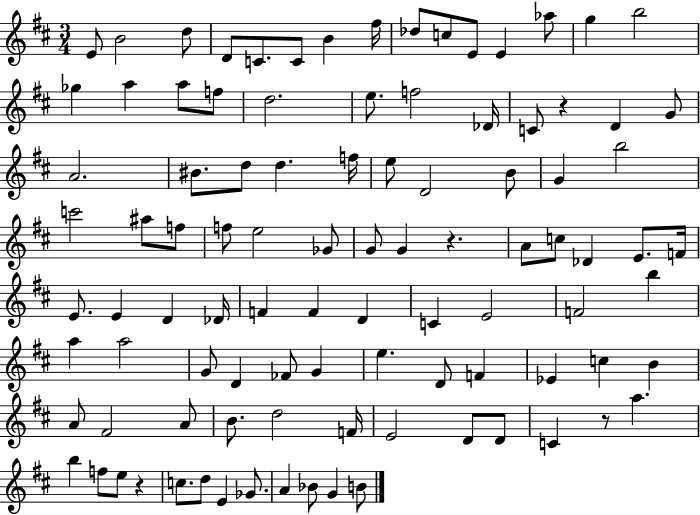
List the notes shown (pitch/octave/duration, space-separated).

E4/e B4/h D5/e D4/e C4/e. C4/e B4/q F#5/s Db5/e C5/e E4/e E4/q Ab5/e G5/q B5/h Gb5/q A5/q A5/e F5/e D5/h. E5/e. F5/h Db4/s C4/e R/q D4/q G4/e A4/h. B#4/e. D5/e D5/q. F5/s E5/e D4/h B4/e G4/q B5/h C6/h A#5/e F5/e F5/e E5/h Gb4/e G4/e G4/q R/q. A4/e C5/e Db4/q E4/e. F4/s E4/e. E4/q D4/q Db4/s F4/q F4/q D4/q C4/q E4/h F4/h B5/q A5/q A5/h G4/e D4/q Fb4/e G4/q E5/q. D4/e F4/q Eb4/q C5/q B4/q A4/e F#4/h A4/e B4/e. D5/h F4/s E4/h D4/e D4/e C4/q R/e A5/q. B5/q F5/e E5/e R/q C5/e. D5/e E4/q Gb4/e. A4/q Bb4/e G4/q B4/e